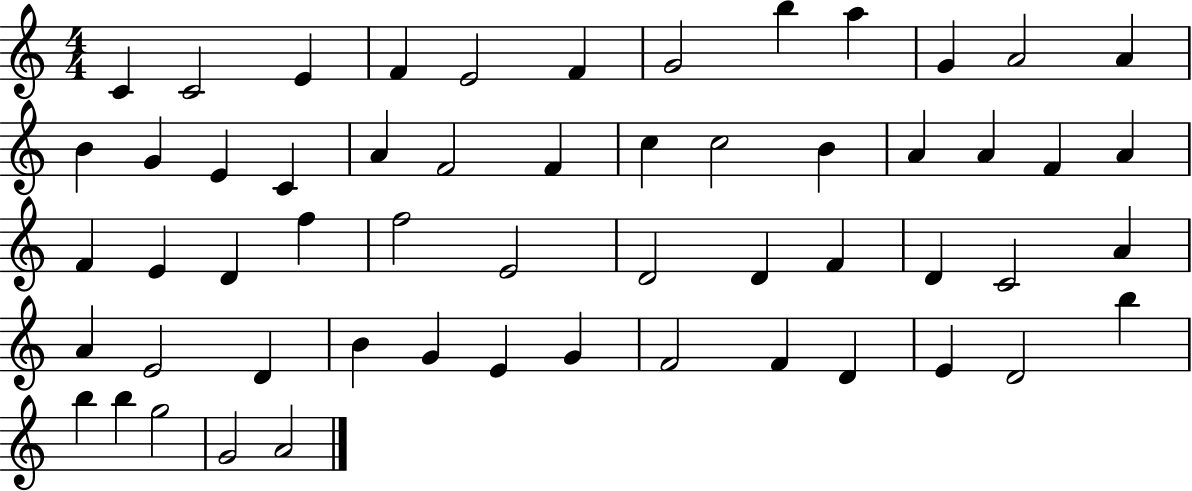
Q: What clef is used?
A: treble